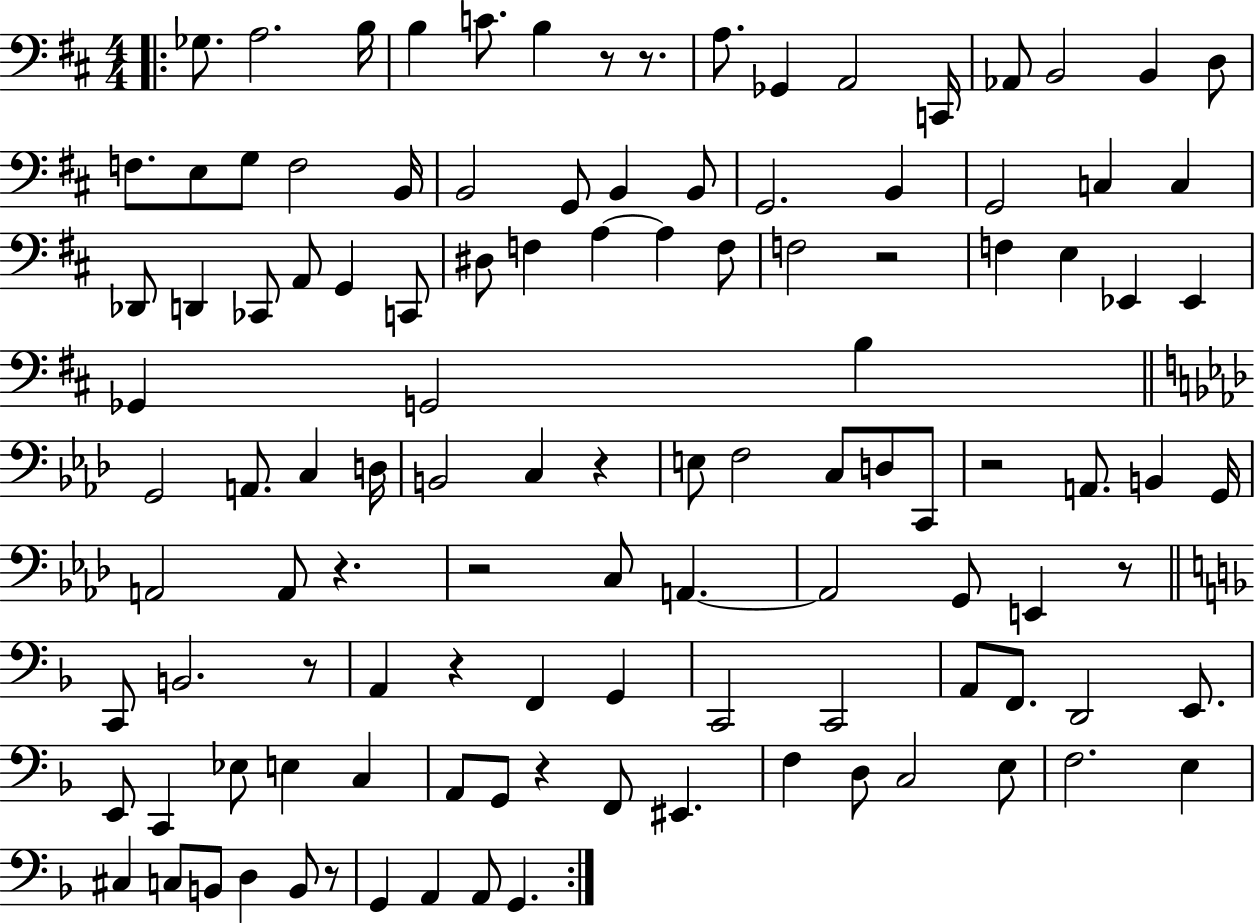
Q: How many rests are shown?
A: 12